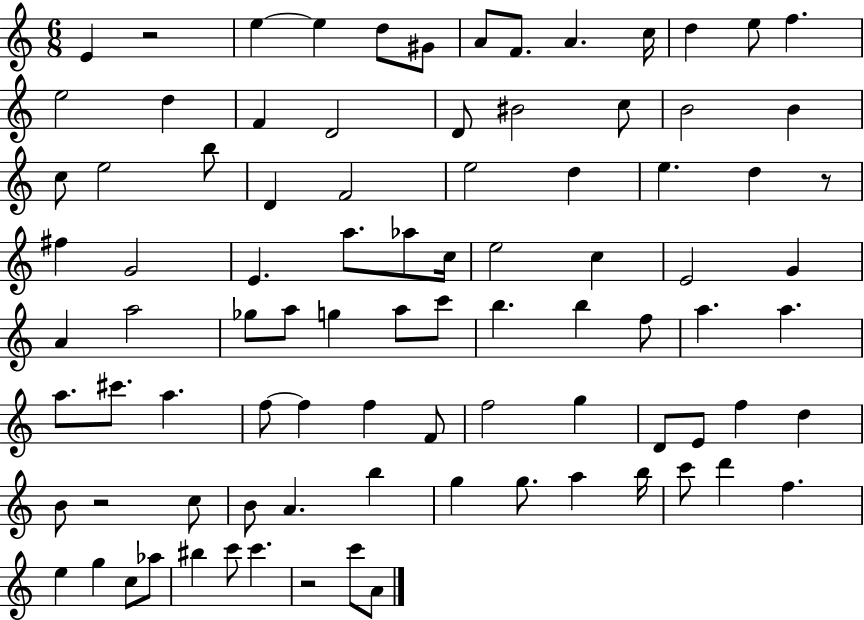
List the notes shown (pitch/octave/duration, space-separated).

E4/q R/h E5/q E5/q D5/e G#4/e A4/e F4/e. A4/q. C5/s D5/q E5/e F5/q. E5/h D5/q F4/q D4/h D4/e B#4/h C5/e B4/h B4/q C5/e E5/h B5/e D4/q F4/h E5/h D5/q E5/q. D5/q R/e F#5/q G4/h E4/q. A5/e. Ab5/e C5/s E5/h C5/q E4/h G4/q A4/q A5/h Gb5/e A5/e G5/q A5/e C6/e B5/q. B5/q F5/e A5/q. A5/q. A5/e. C#6/e. A5/q. F5/e F5/q F5/q F4/e F5/h G5/q D4/e E4/e F5/q D5/q B4/e R/h C5/e B4/e A4/q. B5/q G5/q G5/e. A5/q B5/s C6/e D6/q F5/q. E5/q G5/q C5/e Ab5/e B#5/q C6/e C6/q. R/h C6/e A4/e